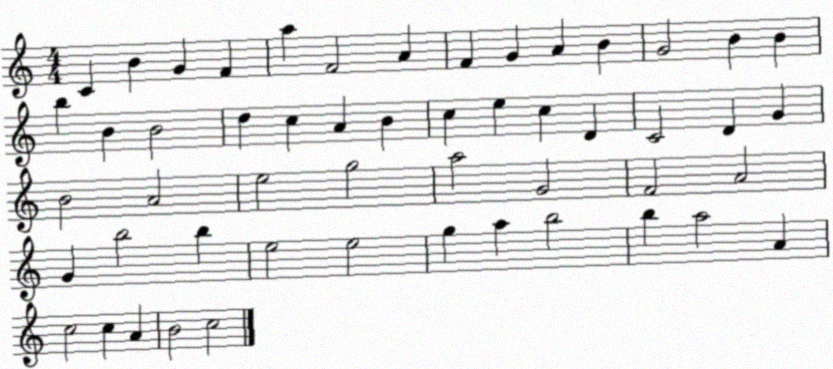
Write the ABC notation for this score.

X:1
T:
M:4/4
L:1/8
K:C
C2 B2 G2 F2 | a2 F4 A2 | F2 G2 A2 B2 | G4 B2 B2 |
b2 B2 B4 | d2 c2 A2 B2 | c2 e2 c2 D2 | C4 D2 G2 |
B4 A4 | e4 g4 | a4 G4 | F4 A4 |
G2 b4 b2 | e4 e4 | g2 a2 b4 | b2 a4 A2 |
c4 c2 A2 | B4 c4 |]